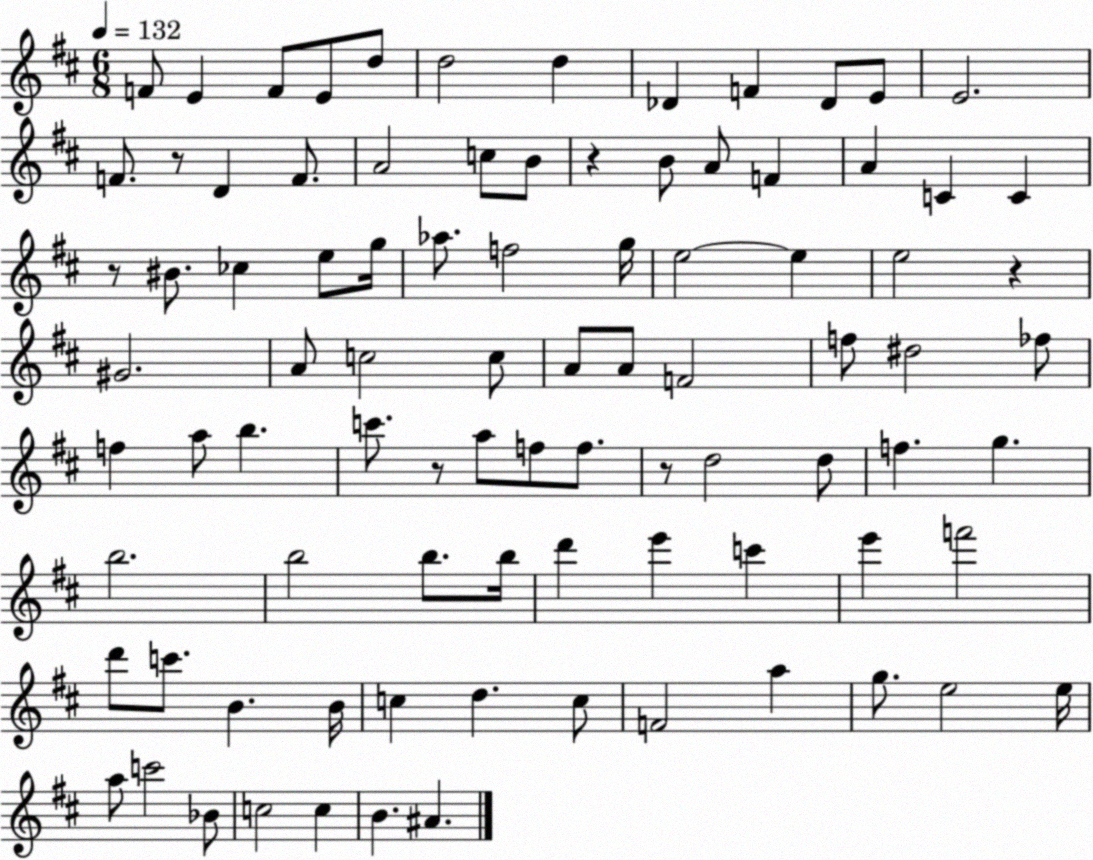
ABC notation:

X:1
T:
M:6/8
L:1/8
Q:1/4=132
K:D
=F E2 =F E d | d4 d2 | _D2 =F2 _D E | E6 |
=F3/2 z D2 =F3/2 | A4 =c B | z2 B A =F2 | A2 =C2 =C2 |
z ^B3/2 _c2 e g/2 | _a3/2 =f4 g/2 | e4- e2 | e4 z2 |
^G6 | A =c4 =c | A A =F4 | =f ^d4 _f |
=f2 a b3 | =c'3/2 z a =f =f3/2 | z d4 d | =f3 g3 |
b6 | b4 b3/2 b/2 | d'2 e'2 =c'2 | e'2 =f'4 |
d' =c'3/2 B3 B/2 | =c2 d3 =c | =F4 a2 | g3/2 e4 e/2 |
a =c'4 _B | =c4 =c2 | B3 ^A3 |]